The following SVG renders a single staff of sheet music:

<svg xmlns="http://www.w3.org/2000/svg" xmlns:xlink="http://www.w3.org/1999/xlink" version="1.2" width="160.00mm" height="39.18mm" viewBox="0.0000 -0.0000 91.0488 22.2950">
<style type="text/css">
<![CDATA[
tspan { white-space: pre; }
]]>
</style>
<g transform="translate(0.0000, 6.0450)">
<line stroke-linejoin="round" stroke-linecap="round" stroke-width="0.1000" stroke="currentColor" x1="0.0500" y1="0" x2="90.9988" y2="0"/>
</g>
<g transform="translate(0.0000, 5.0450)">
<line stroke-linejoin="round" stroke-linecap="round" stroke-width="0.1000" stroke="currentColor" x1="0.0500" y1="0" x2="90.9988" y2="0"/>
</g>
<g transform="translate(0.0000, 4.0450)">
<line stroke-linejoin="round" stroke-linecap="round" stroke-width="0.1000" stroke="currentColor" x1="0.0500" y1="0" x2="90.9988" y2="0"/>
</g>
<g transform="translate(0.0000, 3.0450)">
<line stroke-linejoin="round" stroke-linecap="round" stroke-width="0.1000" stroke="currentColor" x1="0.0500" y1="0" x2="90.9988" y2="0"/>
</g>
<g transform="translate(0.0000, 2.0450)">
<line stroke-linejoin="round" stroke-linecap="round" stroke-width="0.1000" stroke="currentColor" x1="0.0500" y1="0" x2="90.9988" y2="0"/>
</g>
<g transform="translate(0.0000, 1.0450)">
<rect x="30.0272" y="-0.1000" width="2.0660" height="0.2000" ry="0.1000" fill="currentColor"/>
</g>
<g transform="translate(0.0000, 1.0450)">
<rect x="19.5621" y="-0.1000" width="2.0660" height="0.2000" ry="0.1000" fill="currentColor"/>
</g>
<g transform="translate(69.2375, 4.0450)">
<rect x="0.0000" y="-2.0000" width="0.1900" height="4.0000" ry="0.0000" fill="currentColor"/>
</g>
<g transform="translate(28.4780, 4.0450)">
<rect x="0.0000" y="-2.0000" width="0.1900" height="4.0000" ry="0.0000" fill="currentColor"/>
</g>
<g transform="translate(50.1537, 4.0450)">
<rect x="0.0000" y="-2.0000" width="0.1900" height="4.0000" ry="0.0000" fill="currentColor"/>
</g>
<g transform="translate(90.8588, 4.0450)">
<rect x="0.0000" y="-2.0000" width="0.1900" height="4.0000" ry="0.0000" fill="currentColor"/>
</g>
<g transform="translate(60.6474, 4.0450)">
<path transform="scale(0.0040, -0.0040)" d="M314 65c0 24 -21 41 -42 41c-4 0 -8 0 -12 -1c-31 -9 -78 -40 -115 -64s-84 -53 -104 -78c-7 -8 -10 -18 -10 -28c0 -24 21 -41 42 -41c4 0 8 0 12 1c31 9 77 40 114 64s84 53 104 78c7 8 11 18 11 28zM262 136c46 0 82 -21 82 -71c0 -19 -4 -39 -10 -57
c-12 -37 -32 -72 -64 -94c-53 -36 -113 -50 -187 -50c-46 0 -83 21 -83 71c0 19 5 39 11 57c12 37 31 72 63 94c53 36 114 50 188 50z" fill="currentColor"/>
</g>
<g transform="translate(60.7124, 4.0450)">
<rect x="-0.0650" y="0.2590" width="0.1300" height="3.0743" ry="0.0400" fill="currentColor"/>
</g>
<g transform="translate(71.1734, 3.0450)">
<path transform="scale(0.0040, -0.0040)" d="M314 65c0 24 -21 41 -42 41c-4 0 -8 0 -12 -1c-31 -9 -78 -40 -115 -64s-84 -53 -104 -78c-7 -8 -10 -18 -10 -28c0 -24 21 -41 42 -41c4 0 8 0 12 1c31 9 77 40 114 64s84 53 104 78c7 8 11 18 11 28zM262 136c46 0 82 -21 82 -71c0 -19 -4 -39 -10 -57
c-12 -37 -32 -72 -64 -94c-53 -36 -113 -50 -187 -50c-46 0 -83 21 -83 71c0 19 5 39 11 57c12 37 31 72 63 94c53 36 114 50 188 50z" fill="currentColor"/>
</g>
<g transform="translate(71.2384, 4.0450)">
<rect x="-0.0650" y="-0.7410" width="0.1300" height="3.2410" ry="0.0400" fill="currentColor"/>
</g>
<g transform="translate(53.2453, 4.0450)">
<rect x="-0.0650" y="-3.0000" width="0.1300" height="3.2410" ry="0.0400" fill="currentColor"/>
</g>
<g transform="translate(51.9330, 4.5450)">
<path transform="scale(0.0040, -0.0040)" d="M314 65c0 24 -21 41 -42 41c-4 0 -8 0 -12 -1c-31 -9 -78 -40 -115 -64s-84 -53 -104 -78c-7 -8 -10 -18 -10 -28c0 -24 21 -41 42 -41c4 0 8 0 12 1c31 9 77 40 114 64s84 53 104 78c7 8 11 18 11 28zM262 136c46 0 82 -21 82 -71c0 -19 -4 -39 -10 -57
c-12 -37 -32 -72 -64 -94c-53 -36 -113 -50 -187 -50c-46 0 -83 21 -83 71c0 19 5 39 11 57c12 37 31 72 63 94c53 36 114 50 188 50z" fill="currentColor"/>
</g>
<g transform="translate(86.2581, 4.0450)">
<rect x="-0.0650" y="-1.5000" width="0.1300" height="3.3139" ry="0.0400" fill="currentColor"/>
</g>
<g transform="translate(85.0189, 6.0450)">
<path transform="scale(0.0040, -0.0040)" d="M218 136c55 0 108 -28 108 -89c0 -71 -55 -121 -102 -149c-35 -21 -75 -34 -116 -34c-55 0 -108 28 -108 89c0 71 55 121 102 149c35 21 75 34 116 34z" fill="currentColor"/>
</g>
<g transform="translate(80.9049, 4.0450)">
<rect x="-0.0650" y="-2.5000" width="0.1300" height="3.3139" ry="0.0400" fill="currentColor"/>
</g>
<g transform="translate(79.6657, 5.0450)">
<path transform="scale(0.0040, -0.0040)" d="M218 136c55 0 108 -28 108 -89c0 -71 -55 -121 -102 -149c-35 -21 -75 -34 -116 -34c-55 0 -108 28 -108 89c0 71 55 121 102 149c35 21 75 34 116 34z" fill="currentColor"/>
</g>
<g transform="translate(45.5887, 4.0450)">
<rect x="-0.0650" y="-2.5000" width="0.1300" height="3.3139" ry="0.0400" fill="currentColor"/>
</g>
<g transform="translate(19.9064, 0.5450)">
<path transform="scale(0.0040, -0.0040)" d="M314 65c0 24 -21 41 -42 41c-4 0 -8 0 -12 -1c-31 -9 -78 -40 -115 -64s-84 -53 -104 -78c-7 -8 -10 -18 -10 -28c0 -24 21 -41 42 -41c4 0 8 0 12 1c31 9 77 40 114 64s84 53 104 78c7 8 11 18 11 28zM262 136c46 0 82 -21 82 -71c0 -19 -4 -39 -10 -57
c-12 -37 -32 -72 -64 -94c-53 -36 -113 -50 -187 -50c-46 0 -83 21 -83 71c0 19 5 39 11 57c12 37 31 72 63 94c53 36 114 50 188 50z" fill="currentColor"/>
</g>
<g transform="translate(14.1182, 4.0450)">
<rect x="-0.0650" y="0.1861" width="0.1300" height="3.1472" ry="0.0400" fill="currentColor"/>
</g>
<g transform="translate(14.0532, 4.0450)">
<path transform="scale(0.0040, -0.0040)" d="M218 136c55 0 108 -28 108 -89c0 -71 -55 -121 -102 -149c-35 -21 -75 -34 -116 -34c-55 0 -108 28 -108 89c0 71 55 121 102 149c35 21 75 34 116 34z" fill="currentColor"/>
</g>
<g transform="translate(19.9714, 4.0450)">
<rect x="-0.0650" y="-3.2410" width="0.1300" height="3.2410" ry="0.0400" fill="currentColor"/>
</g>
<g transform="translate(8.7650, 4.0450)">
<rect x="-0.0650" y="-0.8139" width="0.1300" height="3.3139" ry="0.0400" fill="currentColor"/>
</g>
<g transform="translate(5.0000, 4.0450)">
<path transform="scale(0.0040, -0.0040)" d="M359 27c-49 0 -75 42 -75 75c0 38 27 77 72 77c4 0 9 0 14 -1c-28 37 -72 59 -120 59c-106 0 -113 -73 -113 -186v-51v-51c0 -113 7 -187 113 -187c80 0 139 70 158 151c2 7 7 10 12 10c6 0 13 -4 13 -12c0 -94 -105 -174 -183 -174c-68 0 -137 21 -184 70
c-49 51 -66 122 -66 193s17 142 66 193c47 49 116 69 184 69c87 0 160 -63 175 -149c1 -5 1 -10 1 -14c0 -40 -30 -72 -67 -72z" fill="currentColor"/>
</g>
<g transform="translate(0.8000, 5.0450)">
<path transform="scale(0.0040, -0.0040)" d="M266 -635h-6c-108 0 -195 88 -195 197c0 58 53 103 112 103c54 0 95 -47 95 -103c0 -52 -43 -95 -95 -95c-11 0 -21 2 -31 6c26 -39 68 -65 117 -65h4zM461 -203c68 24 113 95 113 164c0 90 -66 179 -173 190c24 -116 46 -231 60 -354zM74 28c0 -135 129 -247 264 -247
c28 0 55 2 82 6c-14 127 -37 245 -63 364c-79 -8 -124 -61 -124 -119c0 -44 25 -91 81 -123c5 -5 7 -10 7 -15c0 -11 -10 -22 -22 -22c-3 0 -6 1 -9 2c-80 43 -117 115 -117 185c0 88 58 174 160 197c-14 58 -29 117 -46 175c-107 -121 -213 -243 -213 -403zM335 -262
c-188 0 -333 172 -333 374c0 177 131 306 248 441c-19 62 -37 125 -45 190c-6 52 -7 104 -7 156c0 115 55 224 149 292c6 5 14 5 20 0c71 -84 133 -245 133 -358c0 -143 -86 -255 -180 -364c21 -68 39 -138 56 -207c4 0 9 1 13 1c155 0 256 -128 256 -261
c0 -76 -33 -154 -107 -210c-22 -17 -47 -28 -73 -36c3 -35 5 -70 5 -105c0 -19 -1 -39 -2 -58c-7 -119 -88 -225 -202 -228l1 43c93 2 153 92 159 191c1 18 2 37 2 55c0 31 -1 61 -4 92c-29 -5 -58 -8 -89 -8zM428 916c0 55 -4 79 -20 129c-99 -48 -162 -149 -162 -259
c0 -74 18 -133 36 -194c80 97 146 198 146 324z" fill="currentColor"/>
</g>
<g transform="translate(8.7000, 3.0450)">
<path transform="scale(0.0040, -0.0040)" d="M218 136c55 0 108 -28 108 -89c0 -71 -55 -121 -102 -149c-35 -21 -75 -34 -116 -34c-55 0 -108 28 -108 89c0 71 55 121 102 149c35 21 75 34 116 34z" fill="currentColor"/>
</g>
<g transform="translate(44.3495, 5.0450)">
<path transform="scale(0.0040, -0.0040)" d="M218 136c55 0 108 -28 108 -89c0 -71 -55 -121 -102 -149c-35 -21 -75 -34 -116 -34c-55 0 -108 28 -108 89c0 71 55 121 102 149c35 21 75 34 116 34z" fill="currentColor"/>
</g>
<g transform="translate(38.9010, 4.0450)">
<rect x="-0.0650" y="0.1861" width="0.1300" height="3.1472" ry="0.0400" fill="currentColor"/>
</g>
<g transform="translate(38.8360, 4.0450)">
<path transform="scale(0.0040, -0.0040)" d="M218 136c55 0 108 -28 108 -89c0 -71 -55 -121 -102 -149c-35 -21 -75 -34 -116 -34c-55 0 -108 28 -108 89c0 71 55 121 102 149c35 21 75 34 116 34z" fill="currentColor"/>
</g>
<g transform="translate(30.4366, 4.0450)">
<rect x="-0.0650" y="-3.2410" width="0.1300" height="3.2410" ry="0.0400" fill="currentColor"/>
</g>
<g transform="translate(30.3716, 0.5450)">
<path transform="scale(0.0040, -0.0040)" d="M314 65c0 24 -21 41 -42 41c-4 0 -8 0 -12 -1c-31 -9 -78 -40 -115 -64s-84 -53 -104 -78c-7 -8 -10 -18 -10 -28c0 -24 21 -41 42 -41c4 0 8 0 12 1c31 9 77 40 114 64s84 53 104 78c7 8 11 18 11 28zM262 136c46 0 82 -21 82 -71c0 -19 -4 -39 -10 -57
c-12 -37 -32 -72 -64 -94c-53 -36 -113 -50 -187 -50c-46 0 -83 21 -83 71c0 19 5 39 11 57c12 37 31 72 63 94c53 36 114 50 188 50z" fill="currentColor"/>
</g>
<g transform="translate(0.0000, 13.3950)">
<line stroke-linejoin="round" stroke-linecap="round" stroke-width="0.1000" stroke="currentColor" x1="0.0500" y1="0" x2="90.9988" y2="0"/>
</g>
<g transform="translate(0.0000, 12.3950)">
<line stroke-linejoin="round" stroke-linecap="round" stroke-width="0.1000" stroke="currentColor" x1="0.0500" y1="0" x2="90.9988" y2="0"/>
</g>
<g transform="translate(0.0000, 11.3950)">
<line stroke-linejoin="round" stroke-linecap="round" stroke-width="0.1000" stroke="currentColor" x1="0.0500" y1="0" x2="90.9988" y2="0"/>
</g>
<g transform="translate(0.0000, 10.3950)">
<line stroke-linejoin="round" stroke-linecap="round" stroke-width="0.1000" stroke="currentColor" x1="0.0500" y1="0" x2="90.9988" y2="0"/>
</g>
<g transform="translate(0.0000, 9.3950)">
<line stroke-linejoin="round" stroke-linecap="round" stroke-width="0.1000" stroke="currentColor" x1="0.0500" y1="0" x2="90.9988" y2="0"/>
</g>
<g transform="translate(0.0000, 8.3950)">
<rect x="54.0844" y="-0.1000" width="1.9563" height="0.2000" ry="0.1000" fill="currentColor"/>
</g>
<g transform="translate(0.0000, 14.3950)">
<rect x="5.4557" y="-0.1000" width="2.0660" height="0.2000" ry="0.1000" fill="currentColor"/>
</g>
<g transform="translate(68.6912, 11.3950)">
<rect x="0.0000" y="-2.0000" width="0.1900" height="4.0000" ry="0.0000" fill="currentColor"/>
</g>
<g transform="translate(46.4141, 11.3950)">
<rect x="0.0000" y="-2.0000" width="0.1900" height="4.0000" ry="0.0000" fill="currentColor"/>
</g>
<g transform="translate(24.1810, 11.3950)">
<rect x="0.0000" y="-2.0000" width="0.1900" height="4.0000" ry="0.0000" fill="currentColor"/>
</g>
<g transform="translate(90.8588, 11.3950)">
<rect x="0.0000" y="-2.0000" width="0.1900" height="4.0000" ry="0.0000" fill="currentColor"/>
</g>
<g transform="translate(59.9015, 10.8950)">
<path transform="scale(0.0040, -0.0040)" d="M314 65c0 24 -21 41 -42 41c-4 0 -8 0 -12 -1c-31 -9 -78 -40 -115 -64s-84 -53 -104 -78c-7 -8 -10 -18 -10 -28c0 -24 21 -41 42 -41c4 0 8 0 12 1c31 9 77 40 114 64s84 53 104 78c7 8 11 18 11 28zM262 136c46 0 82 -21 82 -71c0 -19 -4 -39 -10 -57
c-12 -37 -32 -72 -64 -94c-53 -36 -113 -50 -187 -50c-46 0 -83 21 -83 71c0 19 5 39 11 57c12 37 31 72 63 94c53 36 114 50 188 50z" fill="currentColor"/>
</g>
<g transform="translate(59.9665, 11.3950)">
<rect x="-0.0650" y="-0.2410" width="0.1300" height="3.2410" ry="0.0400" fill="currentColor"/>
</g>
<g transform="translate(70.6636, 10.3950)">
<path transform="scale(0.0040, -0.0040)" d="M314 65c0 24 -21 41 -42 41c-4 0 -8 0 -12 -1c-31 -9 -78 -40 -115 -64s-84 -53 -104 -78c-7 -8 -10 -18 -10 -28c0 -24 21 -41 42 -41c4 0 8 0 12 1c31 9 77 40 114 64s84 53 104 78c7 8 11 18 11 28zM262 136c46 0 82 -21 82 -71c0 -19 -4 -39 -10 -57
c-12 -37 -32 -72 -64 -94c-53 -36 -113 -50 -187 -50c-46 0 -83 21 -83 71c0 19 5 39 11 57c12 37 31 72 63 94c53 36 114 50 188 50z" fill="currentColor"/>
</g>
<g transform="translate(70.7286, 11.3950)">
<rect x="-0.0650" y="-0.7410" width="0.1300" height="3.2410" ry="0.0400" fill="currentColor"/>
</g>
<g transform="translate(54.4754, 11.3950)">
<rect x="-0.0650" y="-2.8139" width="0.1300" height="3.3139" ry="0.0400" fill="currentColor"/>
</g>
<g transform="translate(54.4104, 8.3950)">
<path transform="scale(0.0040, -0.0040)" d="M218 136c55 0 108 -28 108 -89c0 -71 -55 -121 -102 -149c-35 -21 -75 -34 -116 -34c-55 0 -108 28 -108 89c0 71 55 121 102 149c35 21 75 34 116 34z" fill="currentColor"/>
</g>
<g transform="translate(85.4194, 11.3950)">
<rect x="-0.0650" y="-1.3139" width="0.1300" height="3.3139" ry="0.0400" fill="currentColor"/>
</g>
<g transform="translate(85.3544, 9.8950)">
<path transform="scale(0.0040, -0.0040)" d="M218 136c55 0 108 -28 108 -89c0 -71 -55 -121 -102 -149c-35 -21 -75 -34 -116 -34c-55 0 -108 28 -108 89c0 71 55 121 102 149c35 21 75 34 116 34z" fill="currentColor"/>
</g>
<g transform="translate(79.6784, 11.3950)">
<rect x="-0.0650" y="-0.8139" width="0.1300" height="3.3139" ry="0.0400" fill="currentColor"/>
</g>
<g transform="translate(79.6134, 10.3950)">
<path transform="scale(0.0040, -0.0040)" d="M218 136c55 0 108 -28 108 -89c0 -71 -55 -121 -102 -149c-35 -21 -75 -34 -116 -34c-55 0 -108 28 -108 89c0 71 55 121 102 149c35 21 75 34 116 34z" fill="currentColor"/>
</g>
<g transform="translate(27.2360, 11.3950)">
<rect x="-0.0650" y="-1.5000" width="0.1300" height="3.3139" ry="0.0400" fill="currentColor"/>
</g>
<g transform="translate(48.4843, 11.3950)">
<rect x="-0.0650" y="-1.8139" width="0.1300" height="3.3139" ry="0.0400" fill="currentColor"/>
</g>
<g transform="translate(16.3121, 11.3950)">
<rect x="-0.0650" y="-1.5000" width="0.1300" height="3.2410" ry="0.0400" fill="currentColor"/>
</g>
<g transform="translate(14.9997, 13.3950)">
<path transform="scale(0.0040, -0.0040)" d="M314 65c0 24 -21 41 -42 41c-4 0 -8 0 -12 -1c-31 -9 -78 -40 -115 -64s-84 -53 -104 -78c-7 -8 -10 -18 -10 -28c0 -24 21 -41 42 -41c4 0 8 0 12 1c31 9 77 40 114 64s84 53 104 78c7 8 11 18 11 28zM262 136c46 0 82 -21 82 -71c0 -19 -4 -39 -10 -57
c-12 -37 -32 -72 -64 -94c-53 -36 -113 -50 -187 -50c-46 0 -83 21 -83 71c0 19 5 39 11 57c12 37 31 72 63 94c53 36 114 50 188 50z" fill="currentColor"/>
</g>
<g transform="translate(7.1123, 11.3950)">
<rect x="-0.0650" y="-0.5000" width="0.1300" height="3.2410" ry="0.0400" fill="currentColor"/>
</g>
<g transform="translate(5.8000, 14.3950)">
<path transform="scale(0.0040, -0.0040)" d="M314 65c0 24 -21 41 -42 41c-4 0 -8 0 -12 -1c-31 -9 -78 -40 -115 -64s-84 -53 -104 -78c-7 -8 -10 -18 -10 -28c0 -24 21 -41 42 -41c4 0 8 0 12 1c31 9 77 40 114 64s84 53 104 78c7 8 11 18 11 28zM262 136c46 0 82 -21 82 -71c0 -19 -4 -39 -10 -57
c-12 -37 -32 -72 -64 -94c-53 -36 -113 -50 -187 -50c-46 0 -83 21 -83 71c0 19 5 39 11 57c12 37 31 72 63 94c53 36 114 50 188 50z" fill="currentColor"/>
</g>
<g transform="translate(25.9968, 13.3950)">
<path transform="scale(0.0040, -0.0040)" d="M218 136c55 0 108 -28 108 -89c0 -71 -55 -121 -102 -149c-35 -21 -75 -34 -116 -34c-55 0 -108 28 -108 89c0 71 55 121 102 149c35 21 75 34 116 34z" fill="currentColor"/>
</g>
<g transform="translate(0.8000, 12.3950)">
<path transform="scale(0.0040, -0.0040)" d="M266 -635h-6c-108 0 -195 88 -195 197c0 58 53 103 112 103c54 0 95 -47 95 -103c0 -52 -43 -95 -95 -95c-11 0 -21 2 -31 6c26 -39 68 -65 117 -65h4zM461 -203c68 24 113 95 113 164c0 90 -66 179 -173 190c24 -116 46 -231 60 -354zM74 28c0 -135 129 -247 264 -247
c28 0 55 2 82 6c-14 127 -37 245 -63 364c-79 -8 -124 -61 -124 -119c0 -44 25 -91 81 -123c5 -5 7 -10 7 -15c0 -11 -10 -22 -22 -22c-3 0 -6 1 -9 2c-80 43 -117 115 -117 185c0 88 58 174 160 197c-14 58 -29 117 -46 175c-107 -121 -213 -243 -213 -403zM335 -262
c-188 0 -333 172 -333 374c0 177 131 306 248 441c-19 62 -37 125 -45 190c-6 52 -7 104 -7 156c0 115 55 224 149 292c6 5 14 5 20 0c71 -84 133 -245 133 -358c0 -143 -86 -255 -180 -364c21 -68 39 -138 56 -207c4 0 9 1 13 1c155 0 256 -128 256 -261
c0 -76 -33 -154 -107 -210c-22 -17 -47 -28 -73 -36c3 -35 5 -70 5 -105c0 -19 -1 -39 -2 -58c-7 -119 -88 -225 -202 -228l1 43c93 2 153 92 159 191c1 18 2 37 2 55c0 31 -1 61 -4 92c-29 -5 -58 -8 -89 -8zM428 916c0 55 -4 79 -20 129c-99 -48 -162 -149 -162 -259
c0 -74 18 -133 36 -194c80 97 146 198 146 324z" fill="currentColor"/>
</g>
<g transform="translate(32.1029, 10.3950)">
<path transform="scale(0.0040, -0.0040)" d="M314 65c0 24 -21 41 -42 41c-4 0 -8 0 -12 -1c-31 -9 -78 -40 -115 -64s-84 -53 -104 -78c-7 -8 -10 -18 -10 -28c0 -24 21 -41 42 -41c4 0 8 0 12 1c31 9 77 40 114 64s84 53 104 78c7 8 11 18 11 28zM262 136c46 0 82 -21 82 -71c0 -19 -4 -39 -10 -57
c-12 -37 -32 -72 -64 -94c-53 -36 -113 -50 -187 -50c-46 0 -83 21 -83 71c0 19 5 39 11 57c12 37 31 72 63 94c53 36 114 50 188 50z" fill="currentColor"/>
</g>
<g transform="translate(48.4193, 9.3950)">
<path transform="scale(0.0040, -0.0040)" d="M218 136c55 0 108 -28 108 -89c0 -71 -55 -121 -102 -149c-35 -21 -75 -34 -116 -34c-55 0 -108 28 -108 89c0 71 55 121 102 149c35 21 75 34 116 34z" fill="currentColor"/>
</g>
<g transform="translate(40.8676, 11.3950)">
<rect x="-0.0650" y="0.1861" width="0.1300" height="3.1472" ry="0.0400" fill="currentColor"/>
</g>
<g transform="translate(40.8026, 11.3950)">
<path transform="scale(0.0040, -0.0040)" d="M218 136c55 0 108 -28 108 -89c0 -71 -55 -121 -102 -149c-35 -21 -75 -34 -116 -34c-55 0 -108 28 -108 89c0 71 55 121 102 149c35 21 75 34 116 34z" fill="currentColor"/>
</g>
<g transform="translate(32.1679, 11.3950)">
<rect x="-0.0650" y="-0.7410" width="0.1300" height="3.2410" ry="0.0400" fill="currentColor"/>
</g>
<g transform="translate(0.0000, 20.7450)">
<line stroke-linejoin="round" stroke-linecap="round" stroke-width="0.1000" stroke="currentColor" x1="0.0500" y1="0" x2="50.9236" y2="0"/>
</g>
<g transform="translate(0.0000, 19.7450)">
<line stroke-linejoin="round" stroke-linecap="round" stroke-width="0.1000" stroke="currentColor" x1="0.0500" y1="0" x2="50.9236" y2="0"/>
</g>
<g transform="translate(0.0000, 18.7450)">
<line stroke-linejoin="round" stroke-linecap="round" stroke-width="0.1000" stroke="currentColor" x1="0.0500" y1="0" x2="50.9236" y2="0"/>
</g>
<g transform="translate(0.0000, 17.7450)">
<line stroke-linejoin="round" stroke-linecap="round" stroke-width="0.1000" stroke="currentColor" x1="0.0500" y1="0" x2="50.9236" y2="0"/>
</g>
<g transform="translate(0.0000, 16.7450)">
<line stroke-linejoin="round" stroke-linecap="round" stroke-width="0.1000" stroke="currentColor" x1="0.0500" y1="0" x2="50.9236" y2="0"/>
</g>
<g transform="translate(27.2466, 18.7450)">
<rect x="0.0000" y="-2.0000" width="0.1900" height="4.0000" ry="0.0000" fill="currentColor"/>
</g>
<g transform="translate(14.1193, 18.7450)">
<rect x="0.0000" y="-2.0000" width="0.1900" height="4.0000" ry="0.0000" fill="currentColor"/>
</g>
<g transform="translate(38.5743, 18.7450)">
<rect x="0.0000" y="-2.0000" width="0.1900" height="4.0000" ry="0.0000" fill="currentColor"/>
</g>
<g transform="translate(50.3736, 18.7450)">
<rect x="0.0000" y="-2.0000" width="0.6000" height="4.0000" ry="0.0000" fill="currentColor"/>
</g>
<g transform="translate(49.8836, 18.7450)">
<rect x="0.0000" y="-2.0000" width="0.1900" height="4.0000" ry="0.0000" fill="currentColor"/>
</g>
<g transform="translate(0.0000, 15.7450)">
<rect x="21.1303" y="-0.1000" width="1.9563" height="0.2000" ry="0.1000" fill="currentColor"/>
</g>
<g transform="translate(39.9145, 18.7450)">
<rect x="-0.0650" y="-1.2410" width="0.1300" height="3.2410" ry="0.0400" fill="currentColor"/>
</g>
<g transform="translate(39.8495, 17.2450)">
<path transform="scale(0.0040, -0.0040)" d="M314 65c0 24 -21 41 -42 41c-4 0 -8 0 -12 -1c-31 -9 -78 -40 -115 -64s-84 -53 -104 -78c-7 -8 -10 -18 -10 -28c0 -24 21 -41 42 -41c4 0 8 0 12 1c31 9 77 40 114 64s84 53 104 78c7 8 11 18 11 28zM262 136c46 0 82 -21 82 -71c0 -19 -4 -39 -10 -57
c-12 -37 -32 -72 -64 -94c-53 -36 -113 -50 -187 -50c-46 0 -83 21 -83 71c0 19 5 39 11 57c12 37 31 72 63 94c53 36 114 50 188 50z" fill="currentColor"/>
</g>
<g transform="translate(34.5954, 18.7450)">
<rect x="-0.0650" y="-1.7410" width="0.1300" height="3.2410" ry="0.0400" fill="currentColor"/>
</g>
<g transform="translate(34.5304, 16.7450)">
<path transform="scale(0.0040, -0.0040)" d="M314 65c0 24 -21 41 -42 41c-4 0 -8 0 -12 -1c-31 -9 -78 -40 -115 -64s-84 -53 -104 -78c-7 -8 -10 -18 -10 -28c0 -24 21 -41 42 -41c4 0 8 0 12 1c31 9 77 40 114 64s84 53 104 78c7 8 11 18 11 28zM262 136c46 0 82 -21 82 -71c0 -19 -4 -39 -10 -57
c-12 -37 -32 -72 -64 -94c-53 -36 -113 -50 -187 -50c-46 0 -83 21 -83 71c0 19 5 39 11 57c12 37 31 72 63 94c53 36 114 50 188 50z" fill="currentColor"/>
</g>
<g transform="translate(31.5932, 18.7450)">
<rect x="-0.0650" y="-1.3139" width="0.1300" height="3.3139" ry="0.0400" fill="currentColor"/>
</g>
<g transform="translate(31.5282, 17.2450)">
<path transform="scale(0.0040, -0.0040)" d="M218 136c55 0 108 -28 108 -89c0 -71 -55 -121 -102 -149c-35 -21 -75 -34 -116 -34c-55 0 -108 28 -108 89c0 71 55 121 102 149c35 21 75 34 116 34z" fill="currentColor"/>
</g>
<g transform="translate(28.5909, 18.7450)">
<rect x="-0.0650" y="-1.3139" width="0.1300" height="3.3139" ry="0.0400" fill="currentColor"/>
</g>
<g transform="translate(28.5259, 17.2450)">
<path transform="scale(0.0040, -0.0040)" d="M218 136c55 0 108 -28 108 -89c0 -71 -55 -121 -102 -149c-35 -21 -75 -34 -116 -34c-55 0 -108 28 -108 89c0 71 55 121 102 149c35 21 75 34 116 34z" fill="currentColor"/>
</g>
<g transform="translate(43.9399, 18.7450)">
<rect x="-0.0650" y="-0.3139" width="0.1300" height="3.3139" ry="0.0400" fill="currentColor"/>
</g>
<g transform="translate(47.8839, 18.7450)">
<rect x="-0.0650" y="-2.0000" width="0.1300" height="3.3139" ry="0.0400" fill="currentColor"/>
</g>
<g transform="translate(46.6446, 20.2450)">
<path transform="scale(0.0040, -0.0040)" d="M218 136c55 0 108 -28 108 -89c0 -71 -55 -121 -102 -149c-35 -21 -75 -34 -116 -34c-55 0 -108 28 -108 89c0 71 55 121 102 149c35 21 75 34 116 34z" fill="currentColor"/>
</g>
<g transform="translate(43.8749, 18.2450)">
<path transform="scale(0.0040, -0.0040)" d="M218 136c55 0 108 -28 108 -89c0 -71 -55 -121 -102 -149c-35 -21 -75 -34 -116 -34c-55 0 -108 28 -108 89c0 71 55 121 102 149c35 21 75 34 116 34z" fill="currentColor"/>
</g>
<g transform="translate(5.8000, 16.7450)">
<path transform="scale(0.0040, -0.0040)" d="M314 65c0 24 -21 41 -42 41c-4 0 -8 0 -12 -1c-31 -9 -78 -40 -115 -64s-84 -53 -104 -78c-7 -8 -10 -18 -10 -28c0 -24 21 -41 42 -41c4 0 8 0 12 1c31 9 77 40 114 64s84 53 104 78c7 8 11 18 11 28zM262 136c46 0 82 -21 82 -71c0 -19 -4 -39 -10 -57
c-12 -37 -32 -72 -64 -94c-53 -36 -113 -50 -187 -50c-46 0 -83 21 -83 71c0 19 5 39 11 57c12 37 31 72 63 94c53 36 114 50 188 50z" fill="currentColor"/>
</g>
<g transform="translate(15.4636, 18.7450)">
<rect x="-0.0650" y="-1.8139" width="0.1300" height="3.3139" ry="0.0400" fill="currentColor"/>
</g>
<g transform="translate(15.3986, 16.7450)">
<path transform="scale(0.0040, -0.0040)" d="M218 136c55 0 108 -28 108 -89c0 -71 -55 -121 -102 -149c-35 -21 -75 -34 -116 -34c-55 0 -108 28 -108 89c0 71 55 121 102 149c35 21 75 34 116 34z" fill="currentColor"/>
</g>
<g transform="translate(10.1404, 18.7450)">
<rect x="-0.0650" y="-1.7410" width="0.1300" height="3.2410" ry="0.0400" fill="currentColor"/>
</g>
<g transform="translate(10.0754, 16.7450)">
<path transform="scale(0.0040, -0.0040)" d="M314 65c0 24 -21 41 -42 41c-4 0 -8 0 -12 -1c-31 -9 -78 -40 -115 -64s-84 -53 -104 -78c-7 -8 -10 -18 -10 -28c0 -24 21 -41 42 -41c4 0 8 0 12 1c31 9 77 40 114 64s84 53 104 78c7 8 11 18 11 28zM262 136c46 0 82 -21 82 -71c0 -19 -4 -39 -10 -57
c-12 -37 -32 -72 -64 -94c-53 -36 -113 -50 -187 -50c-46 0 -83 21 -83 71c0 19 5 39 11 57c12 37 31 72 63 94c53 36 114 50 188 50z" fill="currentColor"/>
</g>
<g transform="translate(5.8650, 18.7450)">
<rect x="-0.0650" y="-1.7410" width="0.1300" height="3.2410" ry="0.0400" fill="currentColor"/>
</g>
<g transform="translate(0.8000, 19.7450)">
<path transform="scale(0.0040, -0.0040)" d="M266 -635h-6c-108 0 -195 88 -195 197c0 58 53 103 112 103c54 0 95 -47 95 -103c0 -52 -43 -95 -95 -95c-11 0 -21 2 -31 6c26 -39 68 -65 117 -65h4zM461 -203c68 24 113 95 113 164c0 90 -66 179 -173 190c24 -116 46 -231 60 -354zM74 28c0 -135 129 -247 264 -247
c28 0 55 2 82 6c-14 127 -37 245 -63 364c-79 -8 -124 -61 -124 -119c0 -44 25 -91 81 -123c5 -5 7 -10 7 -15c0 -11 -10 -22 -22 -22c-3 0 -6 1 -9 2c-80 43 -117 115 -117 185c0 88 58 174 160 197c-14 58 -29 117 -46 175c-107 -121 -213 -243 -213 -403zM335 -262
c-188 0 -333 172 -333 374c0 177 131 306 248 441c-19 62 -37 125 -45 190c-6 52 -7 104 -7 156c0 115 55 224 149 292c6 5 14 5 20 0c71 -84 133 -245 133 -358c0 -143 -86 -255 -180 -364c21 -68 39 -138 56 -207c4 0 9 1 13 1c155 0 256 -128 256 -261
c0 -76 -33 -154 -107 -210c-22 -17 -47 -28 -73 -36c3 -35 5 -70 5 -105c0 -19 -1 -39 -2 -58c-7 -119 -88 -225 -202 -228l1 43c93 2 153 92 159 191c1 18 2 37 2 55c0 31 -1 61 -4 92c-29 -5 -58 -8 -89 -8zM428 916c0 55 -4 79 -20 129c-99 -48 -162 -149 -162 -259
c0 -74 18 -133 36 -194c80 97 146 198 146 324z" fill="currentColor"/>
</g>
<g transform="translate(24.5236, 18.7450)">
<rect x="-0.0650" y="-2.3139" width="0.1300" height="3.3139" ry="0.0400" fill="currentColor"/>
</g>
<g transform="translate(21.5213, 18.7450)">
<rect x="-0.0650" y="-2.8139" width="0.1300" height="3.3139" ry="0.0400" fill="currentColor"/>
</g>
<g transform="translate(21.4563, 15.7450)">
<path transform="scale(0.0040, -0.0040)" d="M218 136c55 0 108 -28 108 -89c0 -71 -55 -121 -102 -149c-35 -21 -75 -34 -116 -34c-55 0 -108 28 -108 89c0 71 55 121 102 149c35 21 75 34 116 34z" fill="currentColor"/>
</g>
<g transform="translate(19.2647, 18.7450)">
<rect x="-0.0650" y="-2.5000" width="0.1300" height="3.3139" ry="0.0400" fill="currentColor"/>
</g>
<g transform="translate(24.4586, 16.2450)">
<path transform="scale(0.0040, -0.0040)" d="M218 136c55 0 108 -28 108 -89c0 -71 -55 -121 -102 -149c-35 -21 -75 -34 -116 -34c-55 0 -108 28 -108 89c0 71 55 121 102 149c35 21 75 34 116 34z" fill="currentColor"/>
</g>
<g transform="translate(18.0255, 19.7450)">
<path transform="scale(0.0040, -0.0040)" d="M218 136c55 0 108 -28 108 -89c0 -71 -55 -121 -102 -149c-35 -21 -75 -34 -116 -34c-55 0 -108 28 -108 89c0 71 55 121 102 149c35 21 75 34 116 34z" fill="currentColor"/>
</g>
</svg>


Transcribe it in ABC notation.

X:1
T:
M:C
L:1/8
K:C
d2 B2 b4 | b4 B2 G2 | A4 B4 | d4 G2 E2 |
C4 E4 | E2 d4 B2 | f2 a2 c4 | d4 d2 e2 |
f4 f4 | f2 G2 a2 g2 | e2 e2 f4 | e4 c2 F2 |]